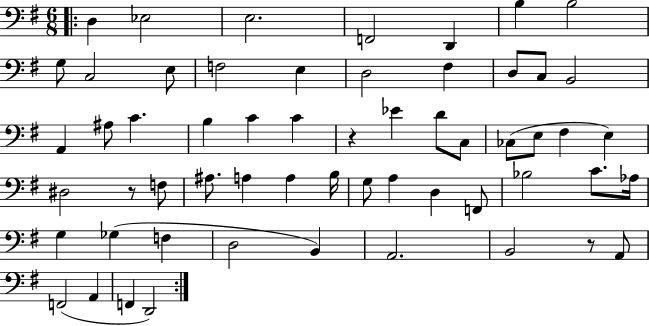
{
  \clef bass
  \numericTimeSignature
  \time 6/8
  \key g \major
  \repeat volta 2 { \bar ".|:" d4 ees2 | e2. | f,2 d,4 | b4 b2 | \break g8 c2 e8 | f2 e4 | d2 fis4 | d8 c8 b,2 | \break a,4 ais8 c'4. | b4 c'4 c'4 | r4 ees'4 d'8 c8 | ces8( e8 fis4 e4) | \break dis2 r8 f8 | ais8. a4 a4 b16 | g8 a4 d4 f,8 | bes2 c'8. aes16 | \break g4 ges4( f4 | d2 b,4) | a,2. | b,2 r8 a,8 | \break f,2( a,4 | f,4 d,2) | }
}